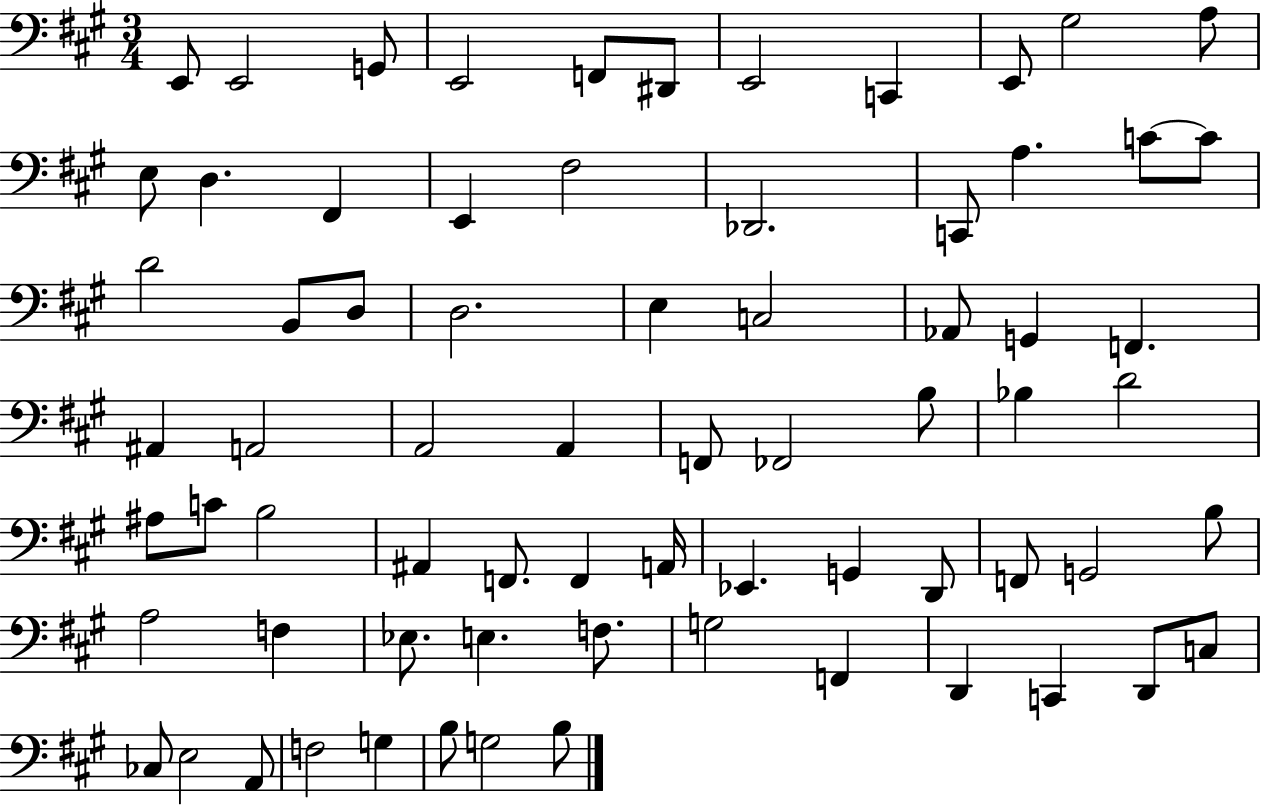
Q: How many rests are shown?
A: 0